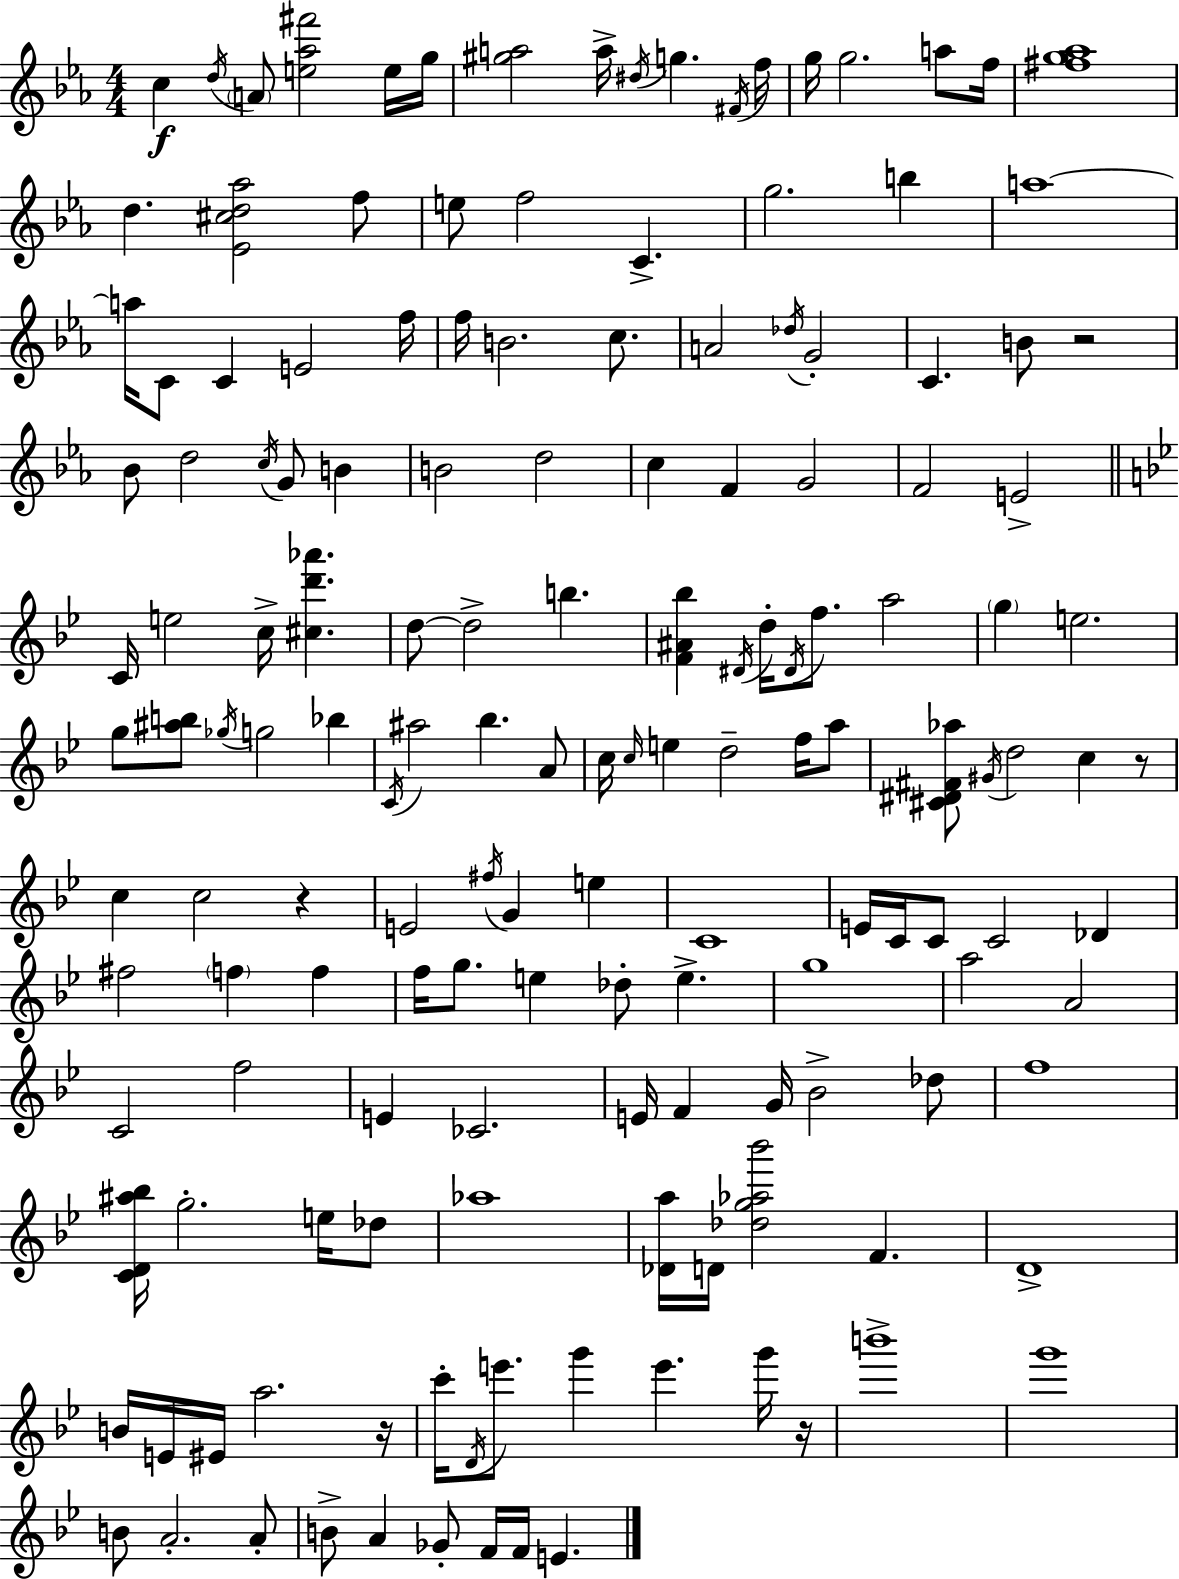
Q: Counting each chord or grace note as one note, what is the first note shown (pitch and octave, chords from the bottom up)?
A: C5